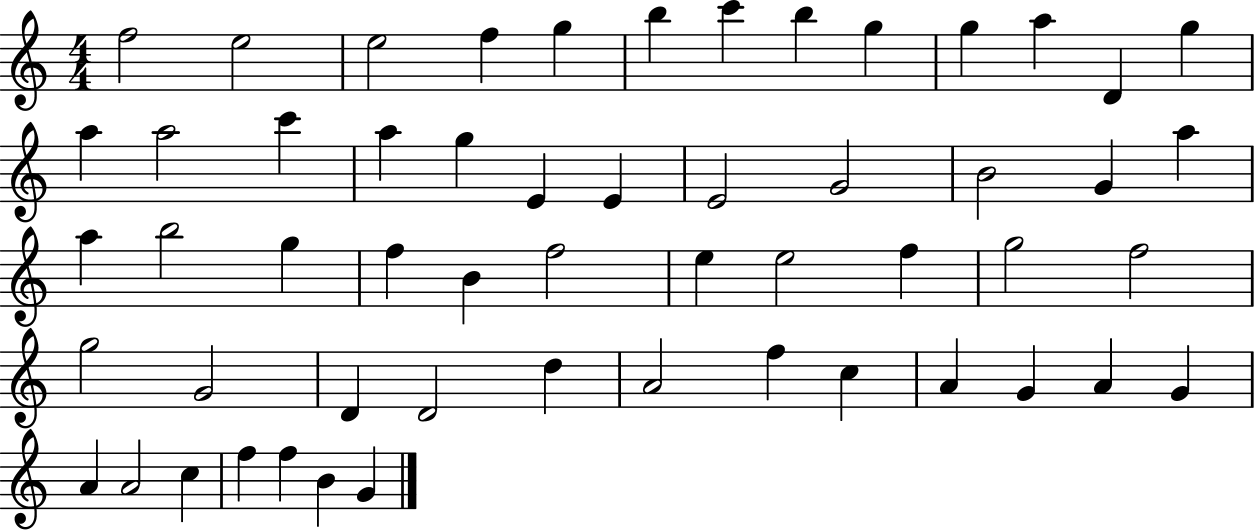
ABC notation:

X:1
T:
M:4/4
L:1/8
K:C
f4 e4 | e4 f2 g2 | b2 c'2 b2 g2 | g2 a2 D2 g2 |
a2 a4 c'2 | a2 g2 E2 E2 | E4 G4 | B4 G2 a2 |
a2 b4 g2 | f2 B2 f4 | e2 e4 f2 | g4 f4 |
g4 G4 | D2 D4 d2 | A4 f2 c2 | A2 G2 A2 G2 |
A2 A4 c2 | f2 f2 B2 G2 |]